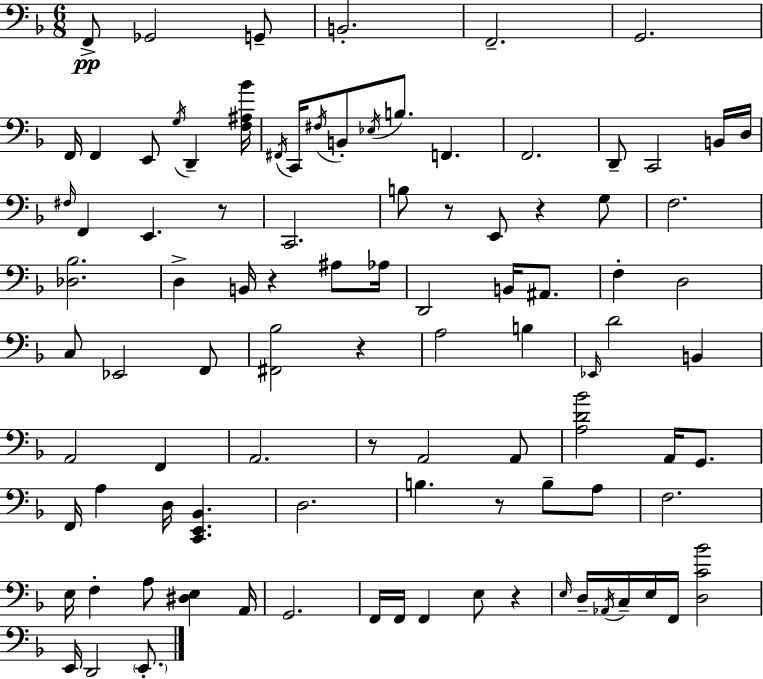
X:1
T:
M:6/8
L:1/8
K:Dm clef=bass
!pp!!accent!F,, _G,,4 !tenuto!=G,, | .=B,,6 | !tenuto!F,,6 | G,,6 |
F,,/2 F,,2 E,, {/G,/2} !tenuto!D,,2 [F,^A,B]/2 | {/^F,,/2} C,,/2 {/^F,/2} .=B,, {/_E,/2} =B,3/2 =F,,3 | F,,6 | !tenuto!D,, C,,4 =B,,/2 D,/2 |
{^F,/2} =F,,2 E,,3 z | C,,6 | =B, z E,, z2 G, | F,6 |
[_D,B,]6 | !accent!D,2 =B,,/2 z2 ^A, _A,/2 | D,,4 =B,,/2 ^A,,3/2 | .F,2 D,4 |
C, _E,,4 F,, | [^F,,B,]4 z2 | A,4 =B,2 | {_E,,/2} D4 =B,,2 |
A,,4 F,,2 | A,,6 | z A,,4 A,, | [A,DB]4 A,,/2 G,,3/2 |
F,,/2 A,2 D,/2 [C,,E,,B,,]3 | D,6 | =B,3 z !tenuto!=B, A, | F,6 |
E,/2 .F,2 A, [^D,E,]2 A,,/2 | G,,6 | F,,/2 F,,/2 F,,2 E, z2 | {E,/2} !tenuto!D,/2 {/_A,,/2} !tenuto!C,/2 E,/2 F,,/2 [D,CB]4 |
E,,/2 D,,4 .E,,3/2 |]